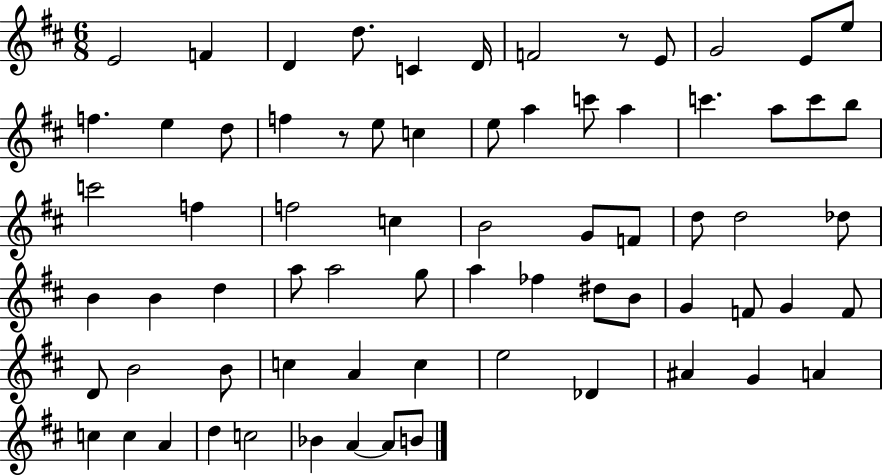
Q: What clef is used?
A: treble